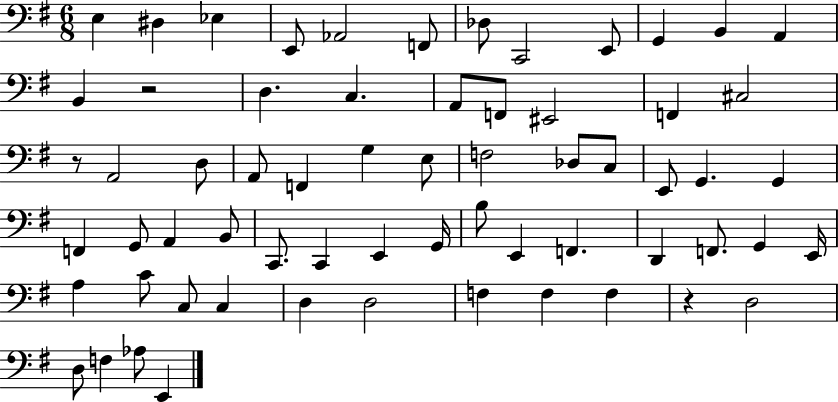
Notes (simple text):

E3/q D#3/q Eb3/q E2/e Ab2/h F2/e Db3/e C2/h E2/e G2/q B2/q A2/q B2/q R/h D3/q. C3/q. A2/e F2/e E#2/h F2/q C#3/h R/e A2/h D3/e A2/e F2/q G3/q E3/e F3/h Db3/e C3/e E2/e G2/q. G2/q F2/q G2/e A2/q B2/e C2/e. C2/q E2/q G2/s B3/e E2/q F2/q. D2/q F2/e. G2/q E2/s A3/q C4/e C3/e C3/q D3/q D3/h F3/q F3/q F3/q R/q D3/h D3/e F3/q Ab3/e E2/q